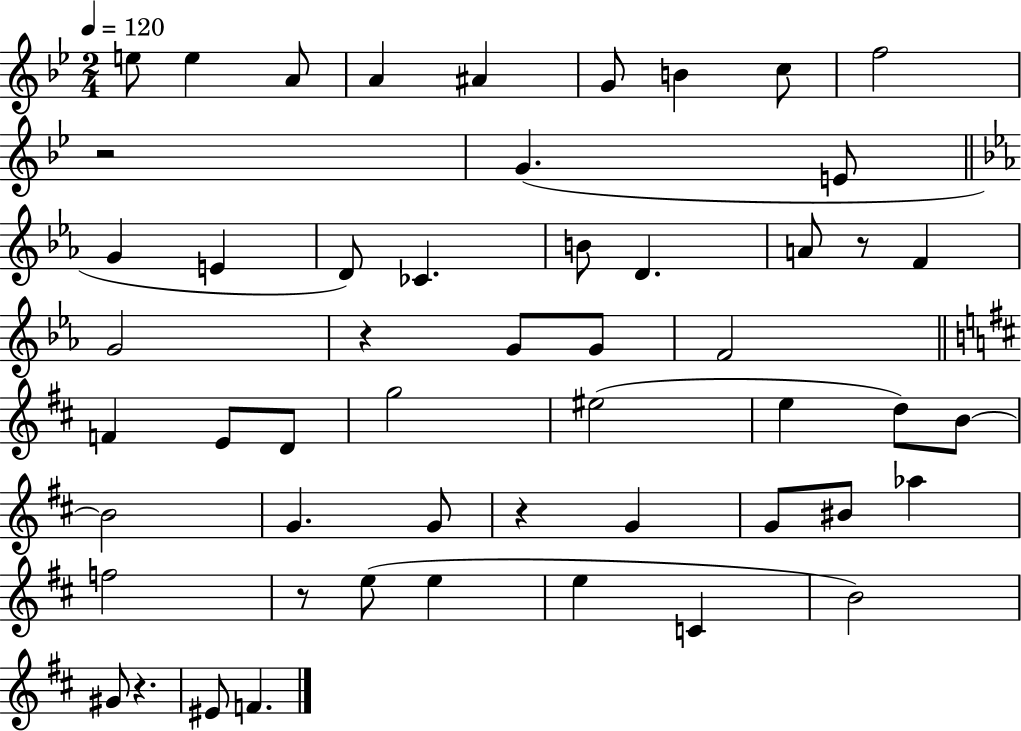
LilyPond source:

{
  \clef treble
  \numericTimeSignature
  \time 2/4
  \key bes \major
  \tempo 4 = 120
  e''8 e''4 a'8 | a'4 ais'4 | g'8 b'4 c''8 | f''2 | \break r2 | g'4.( e'8 | \bar "||" \break \key ees \major g'4 e'4 | d'8) ces'4. | b'8 d'4. | a'8 r8 f'4 | \break g'2 | r4 g'8 g'8 | f'2 | \bar "||" \break \key d \major f'4 e'8 d'8 | g''2 | eis''2( | e''4 d''8) b'8~ | \break b'2 | g'4. g'8 | r4 g'4 | g'8 bis'8 aes''4 | \break f''2 | r8 e''8( e''4 | e''4 c'4 | b'2) | \break gis'8 r4. | eis'8 f'4. | \bar "|."
}